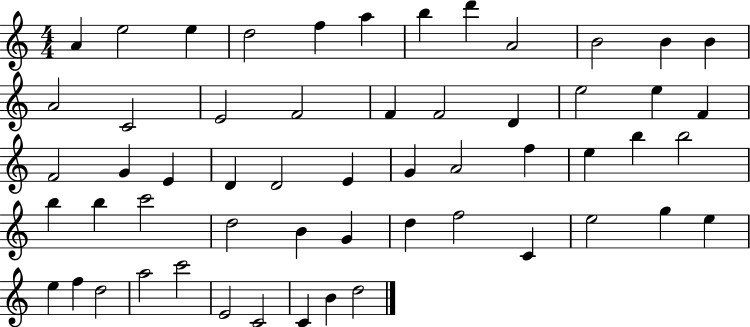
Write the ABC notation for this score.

X:1
T:
M:4/4
L:1/8
K:C
A2 e4 e2 | d4 f2 a2 | b2 d'2 A4 | B4 B2 B2 |
A4 C4 | E4 F4 | F2 F4 D2 | e4 e2 F2 |
F4 G2 E2 | D2 D4 E2 | G2 A4 f2 | e2 b2 b4 |
b2 b2 c'4 | d4 B2 G2 | d2 f4 C2 | e4 g2 e2 |
e2 f2 d4 | a4 c'4 | E4 C4 | C2 B2 d4 |]